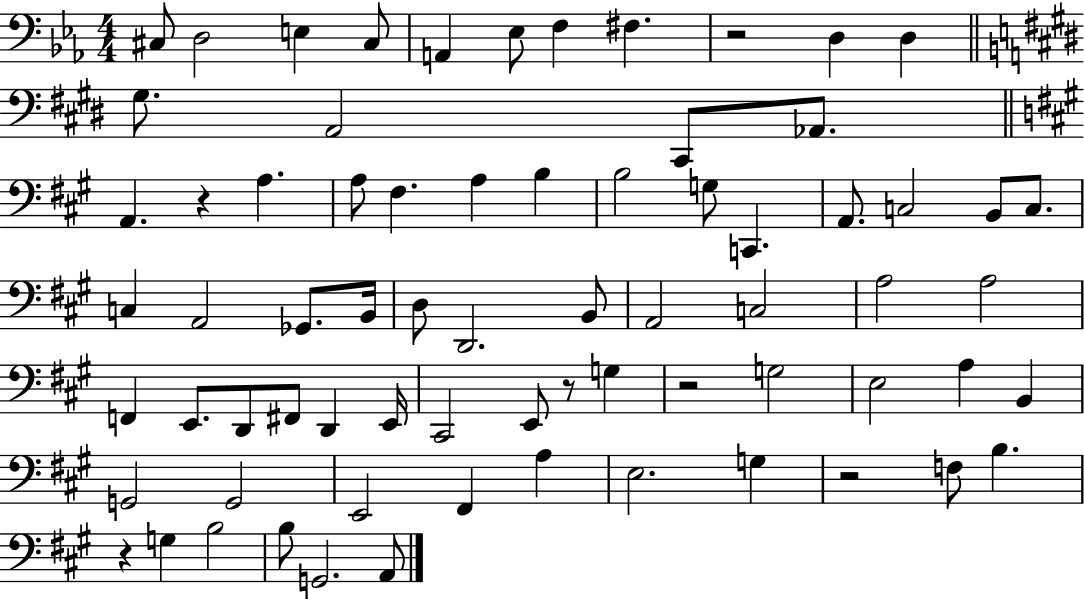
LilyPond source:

{
  \clef bass
  \numericTimeSignature
  \time 4/4
  \key ees \major
  cis8 d2 e4 cis8 | a,4 ees8 f4 fis4. | r2 d4 d4 | \bar "||" \break \key e \major gis8. a,2 cis,8 aes,8. | \bar "||" \break \key a \major a,4. r4 a4. | a8 fis4. a4 b4 | b2 g8 c,4. | a,8. c2 b,8 c8. | \break c4 a,2 ges,8. b,16 | d8 d,2. b,8 | a,2 c2 | a2 a2 | \break f,4 e,8. d,8 fis,8 d,4 e,16 | cis,2 e,8 r8 g4 | r2 g2 | e2 a4 b,4 | \break g,2 g,2 | e,2 fis,4 a4 | e2. g4 | r2 f8 b4. | \break r4 g4 b2 | b8 g,2. a,8 | \bar "|."
}